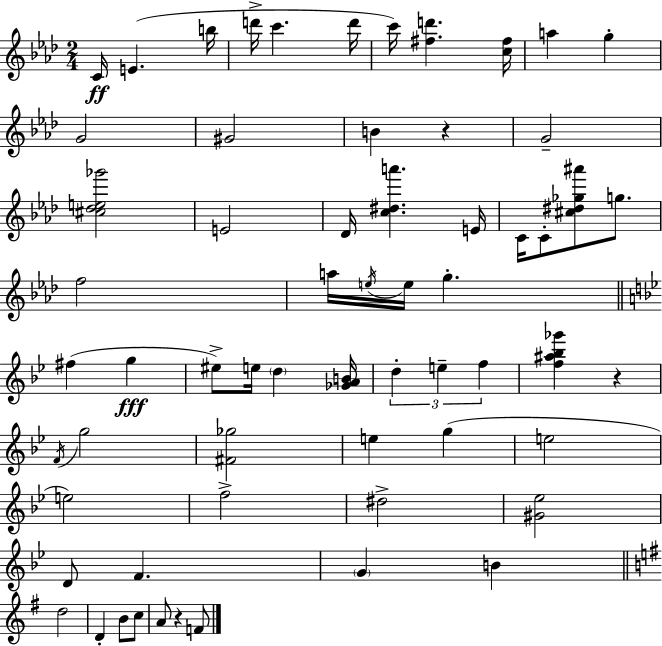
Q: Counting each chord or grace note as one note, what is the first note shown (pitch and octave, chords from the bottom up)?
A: C4